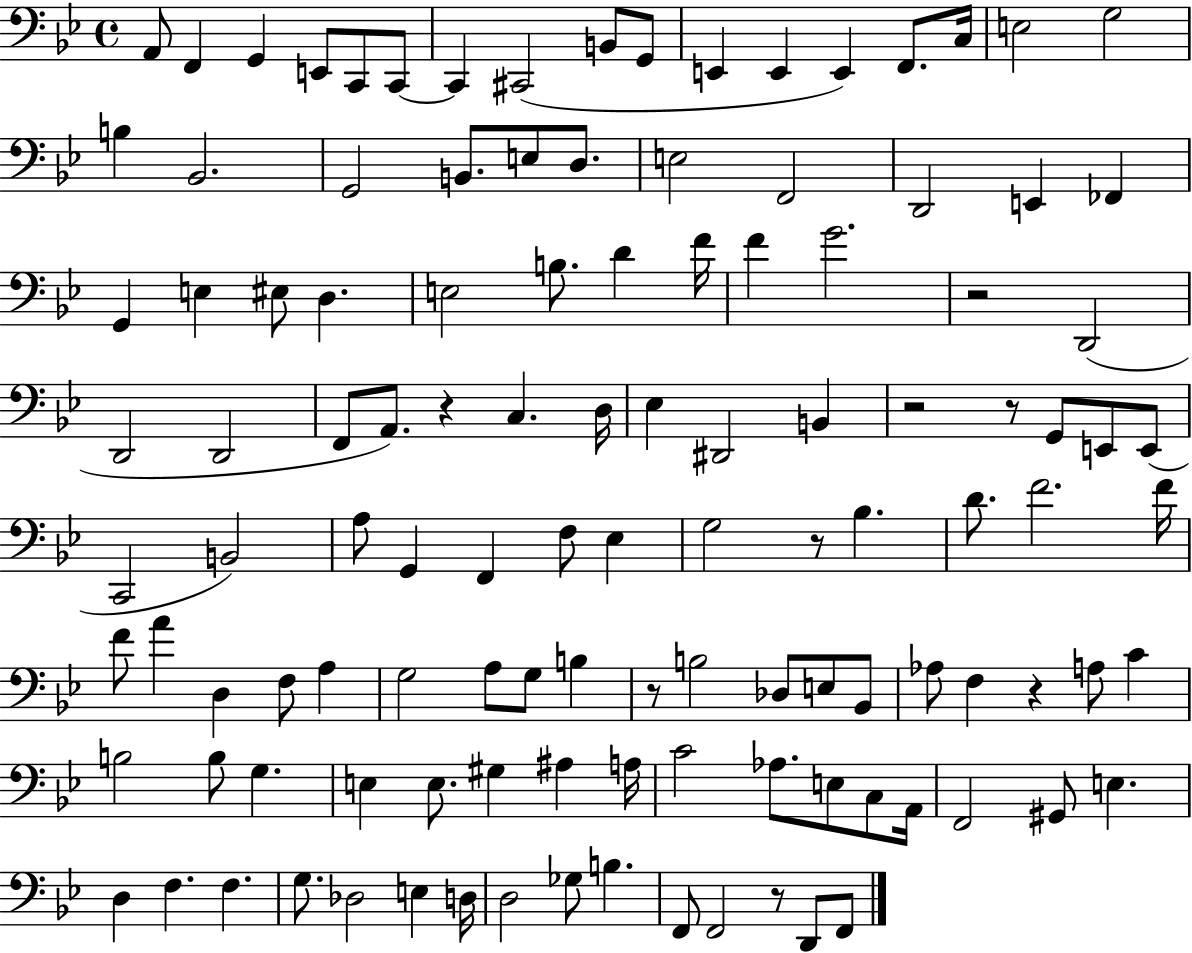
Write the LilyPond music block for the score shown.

{
  \clef bass
  \time 4/4
  \defaultTimeSignature
  \key bes \major
  a,8 f,4 g,4 e,8 c,8 c,8~ | c,4 cis,2( b,8 g,8 | e,4 e,4 e,4) f,8. c16 | e2 g2 | \break b4 bes,2. | g,2 b,8. e8 d8. | e2 f,2 | d,2 e,4 fes,4 | \break g,4 e4 eis8 d4. | e2 b8. d'4 f'16 | f'4 g'2. | r2 d,2( | \break d,2 d,2 | f,8 a,8.) r4 c4. d16 | ees4 dis,2 b,4 | r2 r8 g,8 e,8 e,8( | \break c,2 b,2) | a8 g,4 f,4 f8 ees4 | g2 r8 bes4. | d'8. f'2. f'16 | \break f'8 a'4 d4 f8 a4 | g2 a8 g8 b4 | r8 b2 des8 e8 bes,8 | aes8 f4 r4 a8 c'4 | \break b2 b8 g4. | e4 e8. gis4 ais4 a16 | c'2 aes8. e8 c8 a,16 | f,2 gis,8 e4. | \break d4 f4. f4. | g8. des2 e4 d16 | d2 ges8 b4. | f,8 f,2 r8 d,8 f,8 | \break \bar "|."
}